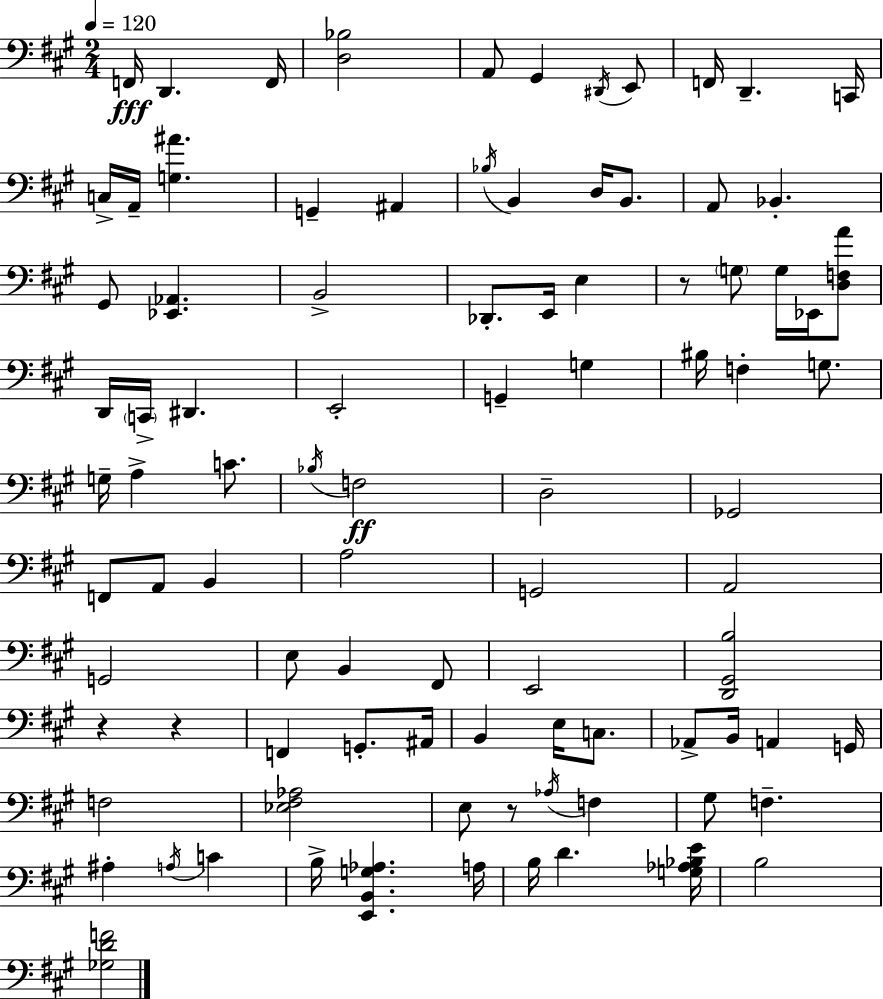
F2/s D2/q. F2/s [D3,Bb3]/h A2/e G#2/q {D#2/s} E2/e F2/s D2/q. C2/s C3/s A2/s [G3,A#4]/q. G2/q A#2/q {Bb3/s} B2/q D3/s B2/e. A2/e Bb2/q. G#2/e [Eb2,Ab2]/q. B2/h Db2/e. E2/s E3/q R/e G3/e G3/s Eb2/s [D3,F3,A4]/e D2/s C2/s D#2/q. E2/h G2/q G3/q B#3/s F3/q G3/e. G3/s A3/q C4/e. {Bb3/s} F3/h D3/h Gb2/h F2/e A2/e B2/q A3/h G2/h A2/h G2/h E3/e B2/q F#2/e E2/h [D2,G#2,B3]/h R/q R/q F2/q G2/e. A#2/s B2/q E3/s C3/e. Ab2/e B2/s A2/q G2/s F3/h [Eb3,F#3,Ab3]/h E3/e R/e {Ab3/s} F3/q G#3/e F3/q. A#3/q {A3/s} C4/q B3/s [E2,B2,G3,Ab3]/q. A3/s B3/s D4/q. [G3,Ab3,Bb3,E4]/s B3/h [Gb3,D4,F4]/h